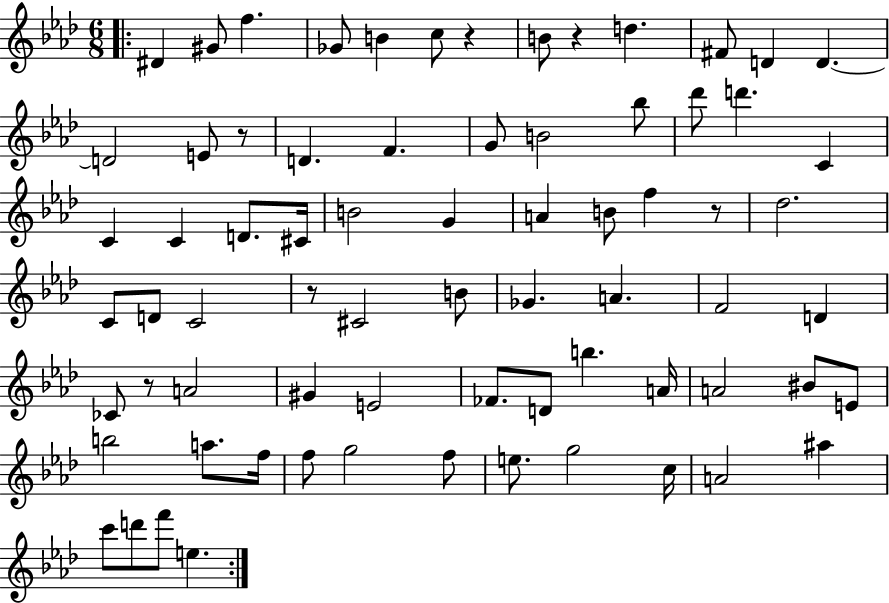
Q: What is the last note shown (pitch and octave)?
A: E5